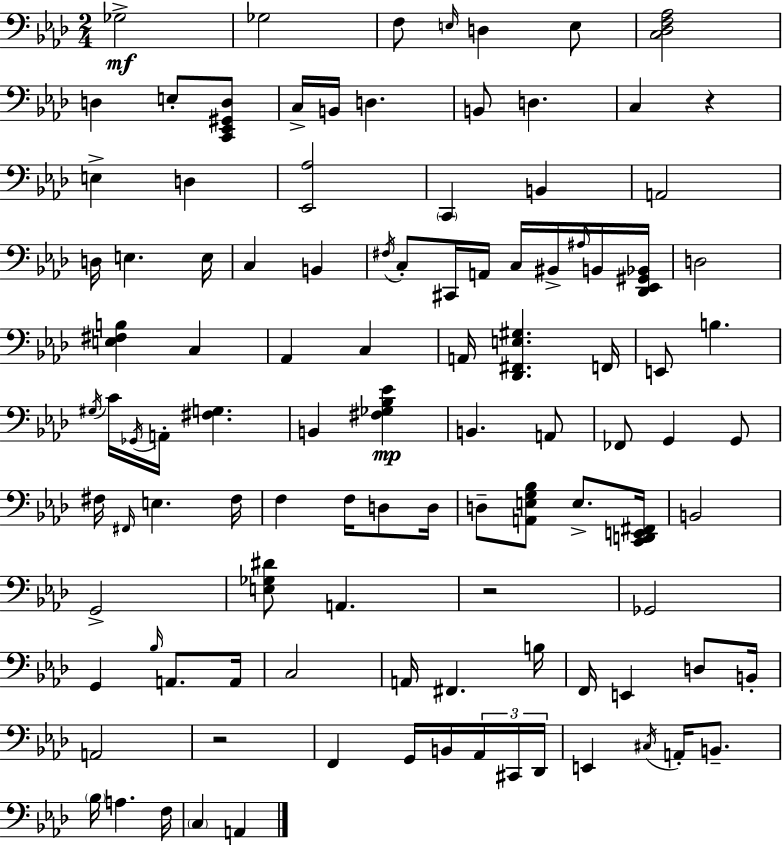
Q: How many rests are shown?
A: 3